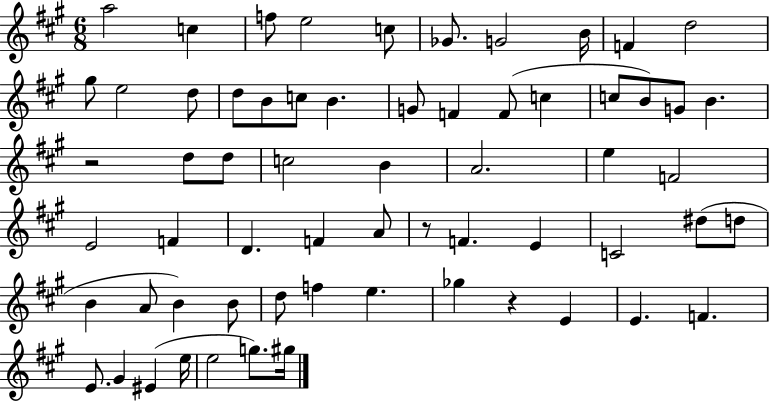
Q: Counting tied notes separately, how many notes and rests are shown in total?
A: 63